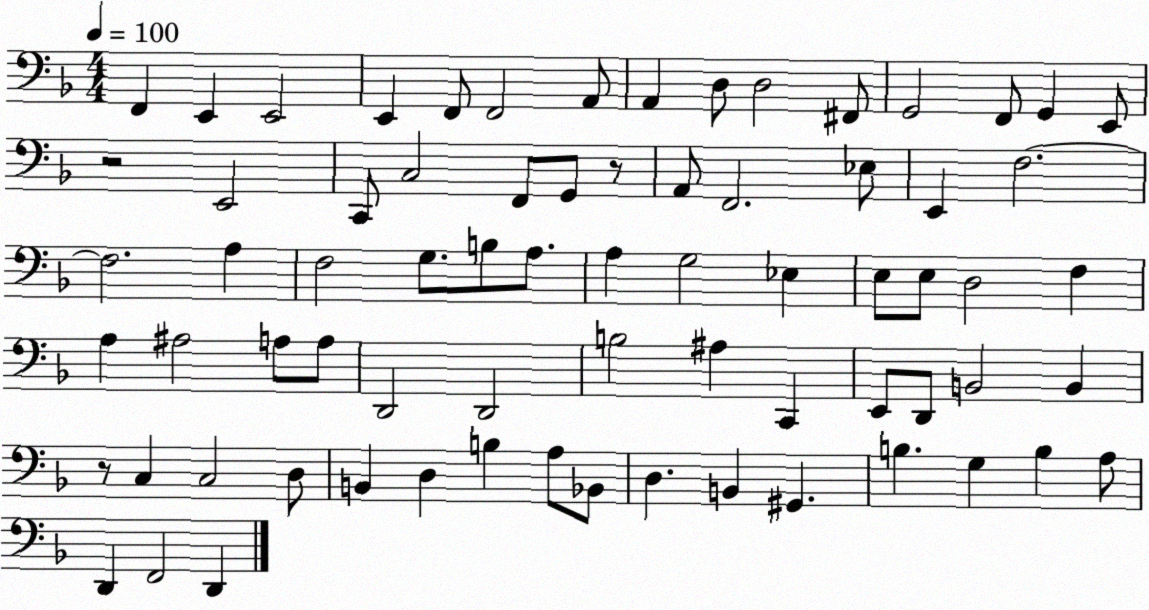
X:1
T:
M:4/4
L:1/8
Q:1/4=100
K:F clef=bass
F,,2 E,,2 E,,4 | E,,2 F,, F,,4 A,, | A,,2 D, D,4 ^F,, | G,,4 F,, G,,2 E,, |
z4 E,,4 | C,, C,4 F,, G,, z | A,, F,,6 _E, | E,,2 F,6- |
F,6 A,2 | F,4 G,3/2 =B, A,3/2 | A,2 G,4 _E,2 | E, E, D,4 F,2 |
A,2 ^A,4 =A, =A, | D,,4 D,,4 | =B,4 ^A,2 C,,2 | E,, D,, =B,,4 =B,,2 |
z C,2 C,4 D, | =B,,2 D,2 =B,2 A, _B,, | D,3 =B,,2 ^G,,3 | =B,3 G,2 =B,2 A, |
D,,2 F,,4 D,,2 |]